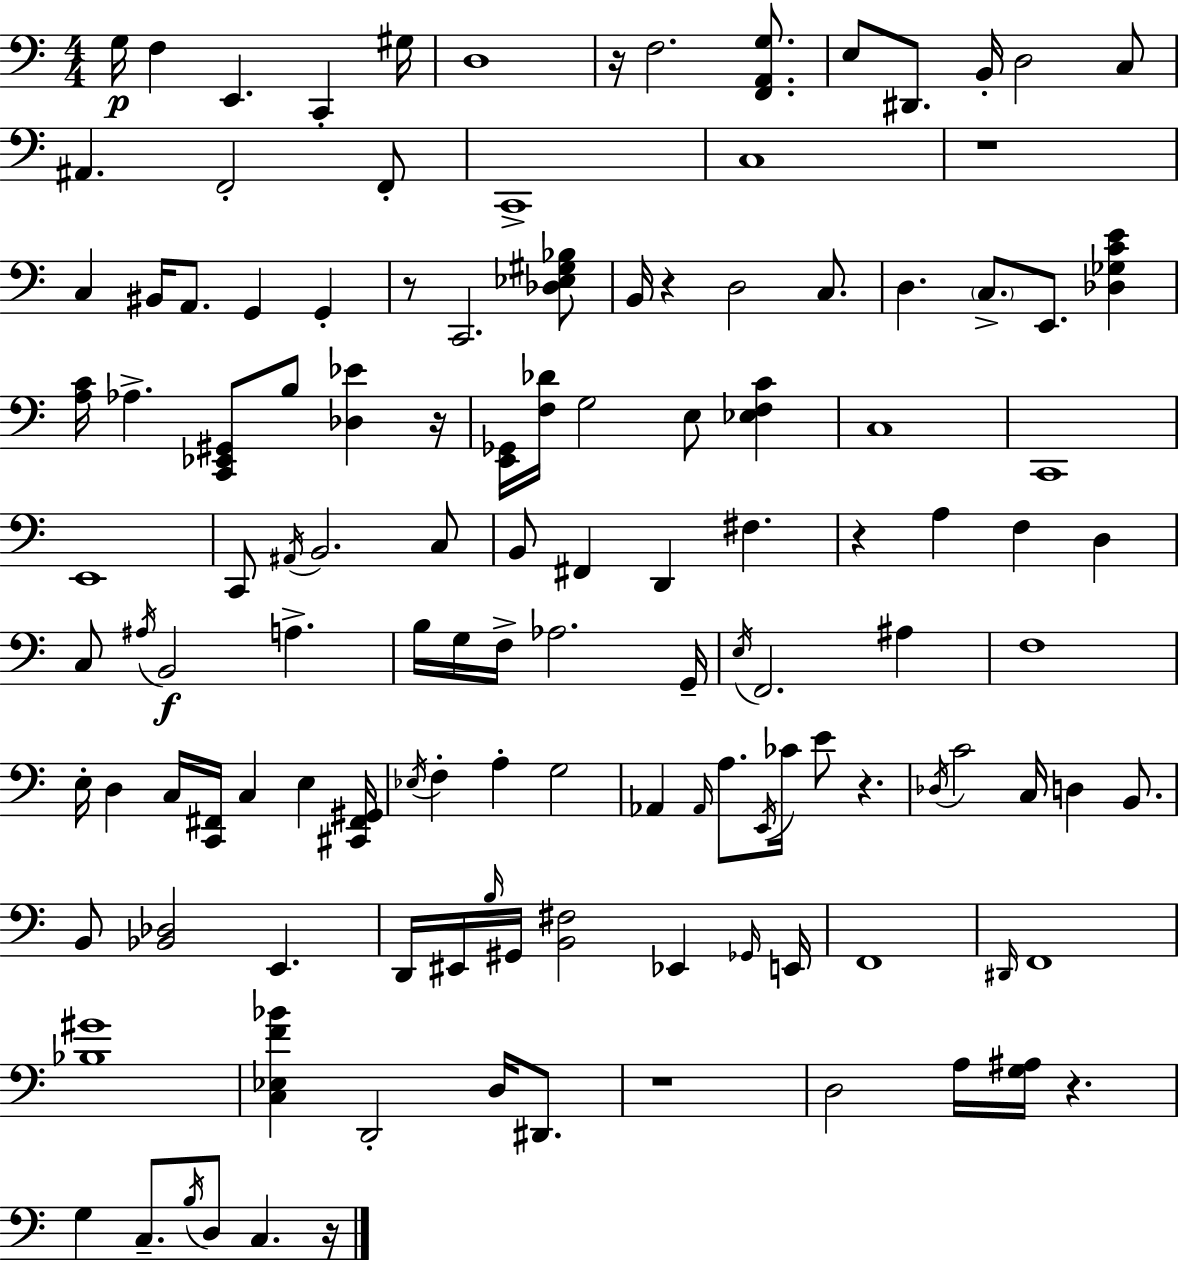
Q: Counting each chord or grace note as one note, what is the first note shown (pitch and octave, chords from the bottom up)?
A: G3